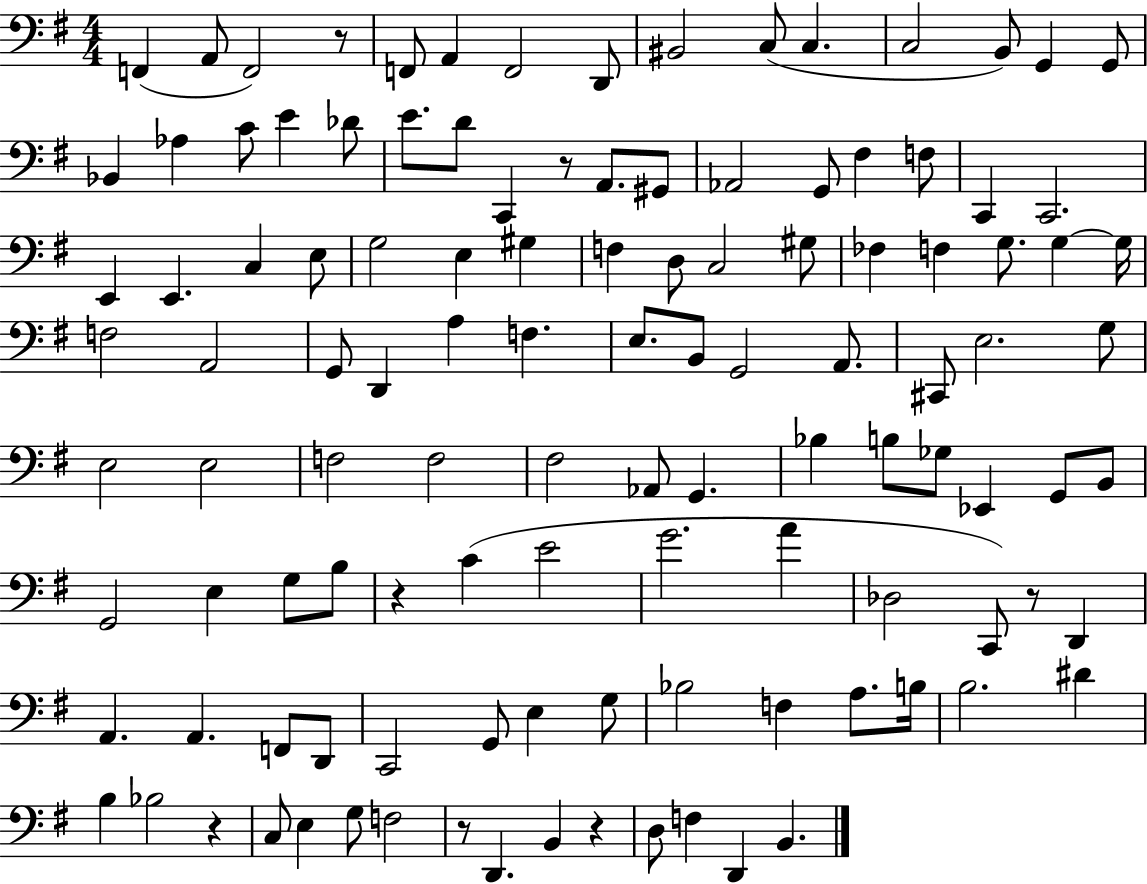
X:1
T:
M:4/4
L:1/8
K:G clef=bass
(=F,,2 A,, =F,,4) z | =F,, A,,2 =F,,4 D,, | ^B,,4 (C, C,3 | C,4 B,,) G,,2 G,, |
_B,,2 _A,2 C E2 _D | E3/2 D C,,2 z A,,3/2 ^G,, | _A,,4 G,, F,2 =F, | C,,2 C,,6 |
E,,2 E,,3 C,2 E, | G,4 E,2 ^G,2 | =F,2 D, C,4 ^G, | _F,2 =F,2 G,3/2 G,2- G,/2 |
=F,4 A,,4 | G,, D,,2 A,2 =F,3 | E,3/2 B,, G,,4 A,,3/2 | ^C,, E,6 G, |
E,4 E,4 | =F,4 =F,4 | F,4 _A,, G,,3 | _B,2 =B, _G, _E,,2 =G,, =B,, |
G,,4 E,2 G, B, | z2 (C2 E4 | G6 A2 | _D,4 C,,) z =D,,2 |
A,,3 A,,3 =F,, D,, | C,,4 G,, E,2 G, | _B,4 =F,2 A,3/2 =B,/2 | B,6 ^D2 |
B,2 _B,4 z2 | C, E,2 G, =F,4 | z D,,3 B,,2 z2 | D, =F,2 D,,2 B,,3 |]